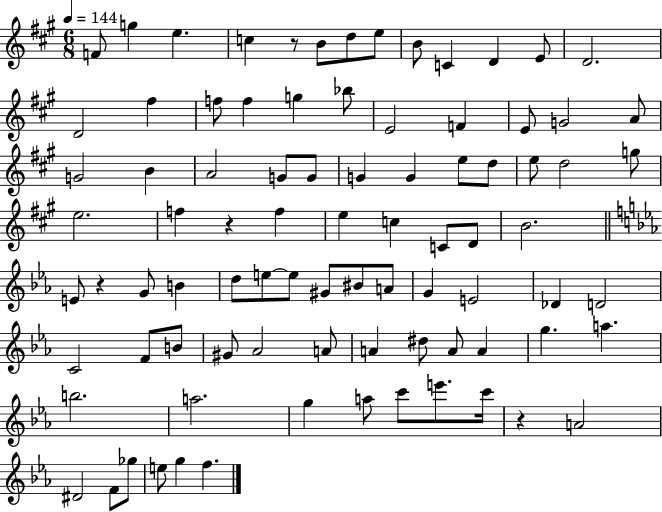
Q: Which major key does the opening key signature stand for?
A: A major